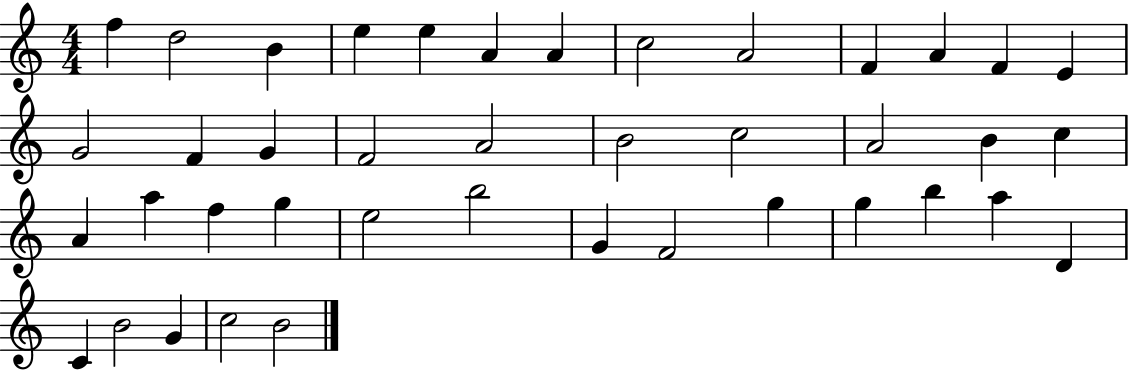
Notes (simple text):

F5/q D5/h B4/q E5/q E5/q A4/q A4/q C5/h A4/h F4/q A4/q F4/q E4/q G4/h F4/q G4/q F4/h A4/h B4/h C5/h A4/h B4/q C5/q A4/q A5/q F5/q G5/q E5/h B5/h G4/q F4/h G5/q G5/q B5/q A5/q D4/q C4/q B4/h G4/q C5/h B4/h